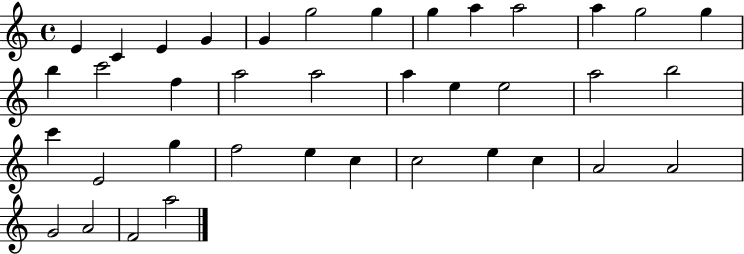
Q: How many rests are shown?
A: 0